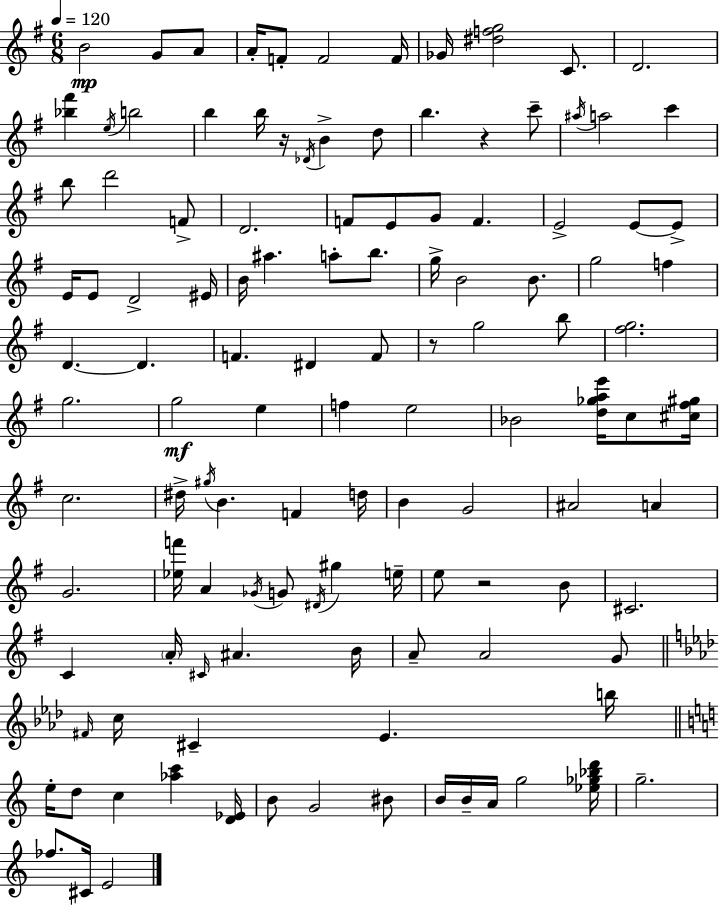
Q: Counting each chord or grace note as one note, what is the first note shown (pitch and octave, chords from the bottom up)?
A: B4